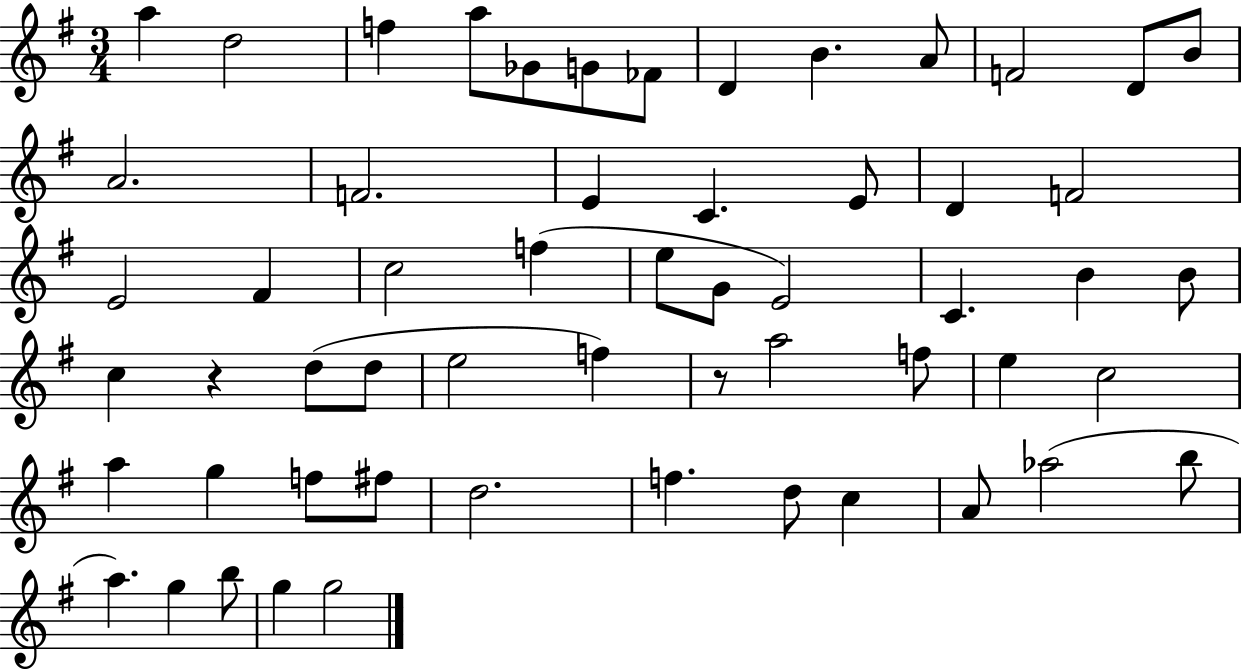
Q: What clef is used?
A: treble